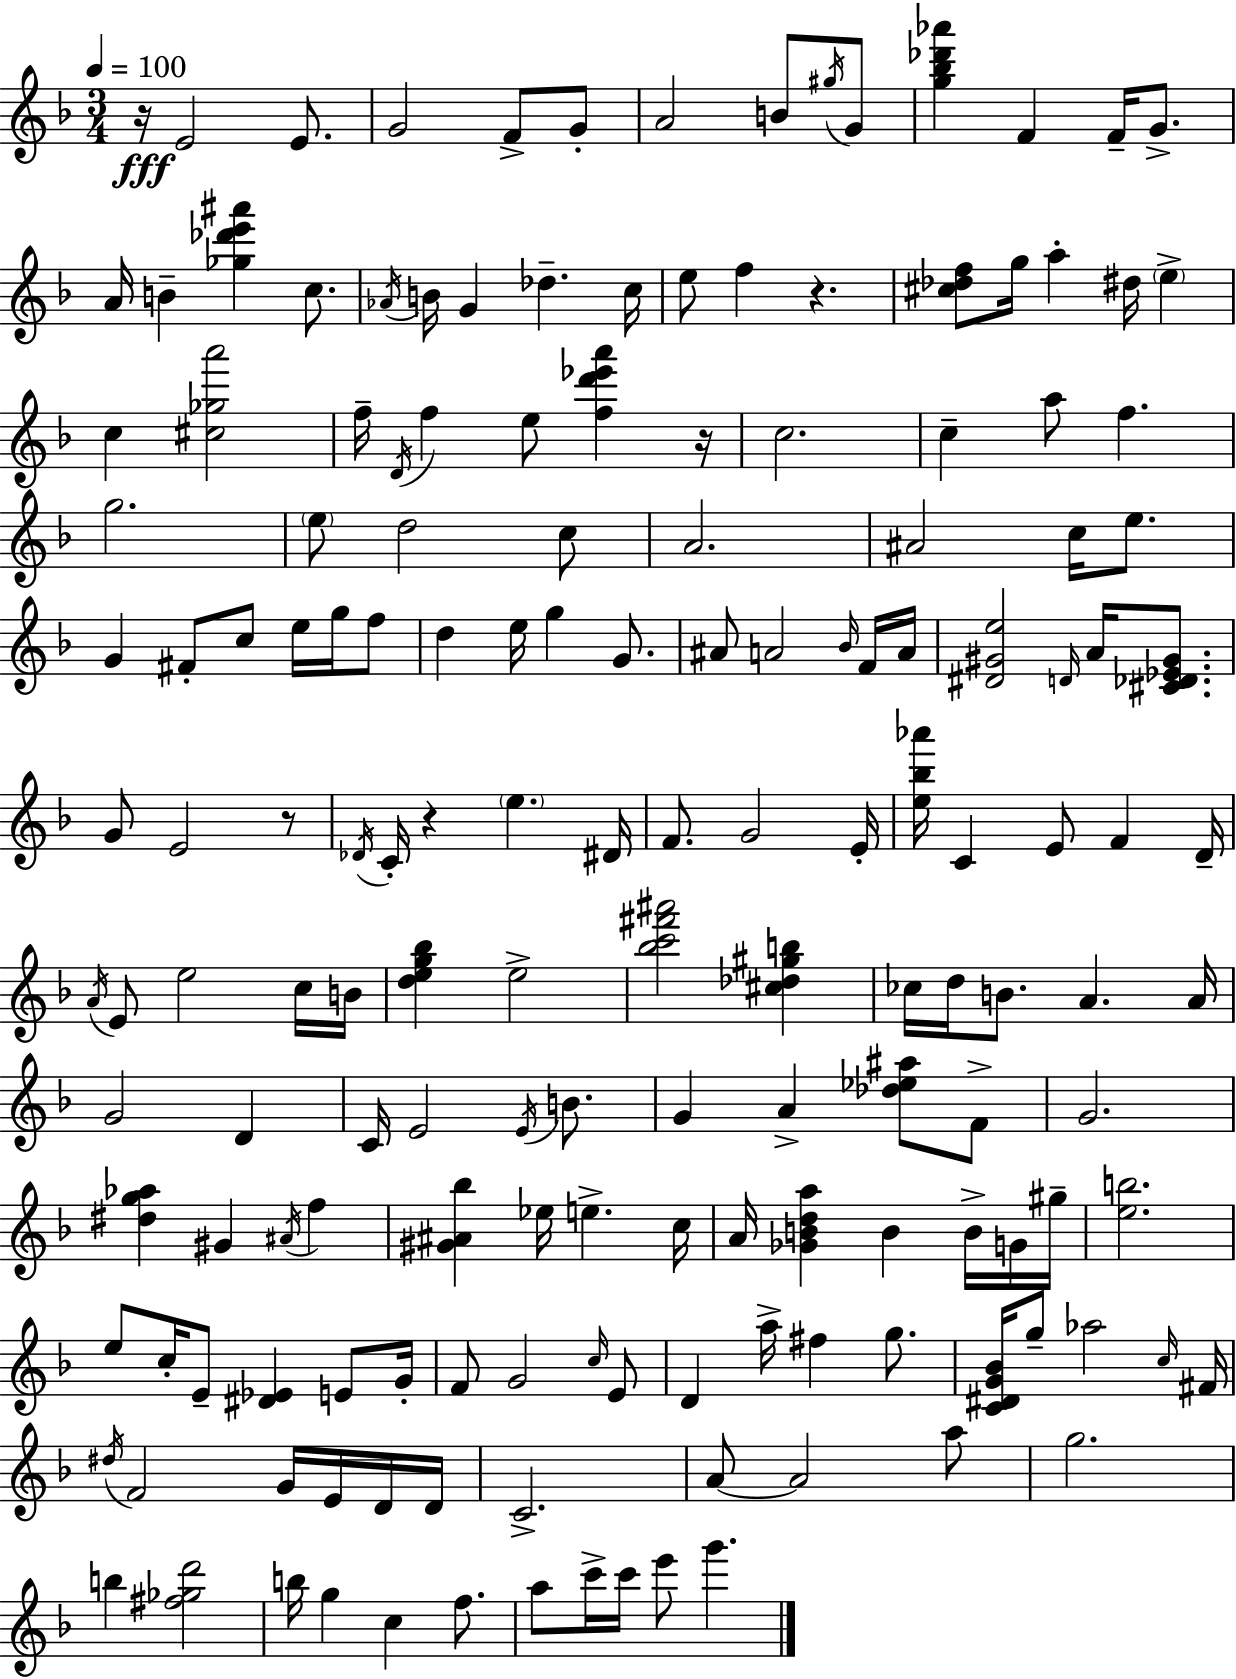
R/s E4/h E4/e. G4/h F4/e G4/e A4/h B4/e {G#5/s} G4/e [G5,Bb5,Db6,Ab6]/q F4/q F4/s G4/e. A4/s B4/q [Gb5,Db6,E6,A#6]/q C5/e. {Ab4/s} B4/s G4/q Db5/q. C5/s E5/e F5/q R/q. [C#5,Db5,F5]/e G5/s A5/q D#5/s E5/q C5/q [C#5,Gb5,A6]/h F5/s {D4/s} F5/q E5/e [F5,D6,Eb6,A6]/q R/s C5/h. C5/q A5/e F5/q. G5/h. E5/e D5/h C5/e A4/h. A#4/h C5/s E5/e. G4/q F#4/e C5/e E5/s G5/s F5/e D5/q E5/s G5/q G4/e. A#4/e A4/h {Bb4/s} F4/s A4/s [D#4,G#4,E5]/h {D4/s} A4/s [C#4,Db4,Eb4,G#4]/e. G4/e E4/h R/e {Db4/s} C4/s R/q E5/q. D#4/s F4/e. G4/h E4/s [E5,Bb5,Ab6]/s C4/q E4/e F4/q D4/s {A4/s} E4/e E5/h C5/s B4/s [D5,E5,G5,Bb5]/q E5/h [Bb5,C6,F#6,A#6]/h [C#5,Db5,G#5,B5]/q Cb5/s D5/s B4/e. A4/q. A4/s G4/h D4/q C4/s E4/h {E4/s} B4/e. G4/q A4/q [Db5,Eb5,A#5]/e F4/e G4/h. [D#5,G5,Ab5]/q G#4/q {A#4/s} F5/q [G#4,A#4,Bb5]/q Eb5/s E5/q. C5/s A4/s [Gb4,B4,D5,A5]/q B4/q B4/s G4/s G#5/s [E5,B5]/h. E5/e C5/s E4/e [D#4,Eb4]/q E4/e G4/s F4/e G4/h {C5/s} E4/e D4/q A5/s F#5/q G5/e. [C4,D#4,G4,Bb4]/s G5/e Ab5/h {C5/s} F#4/s {D#5/s} F4/h G4/s E4/s D4/s D4/s C4/h. A4/e A4/h A5/e G5/h. B5/q [F#5,Gb5,D6]/h B5/s G5/q C5/q F5/e. A5/e C6/s C6/s E6/e G6/q.